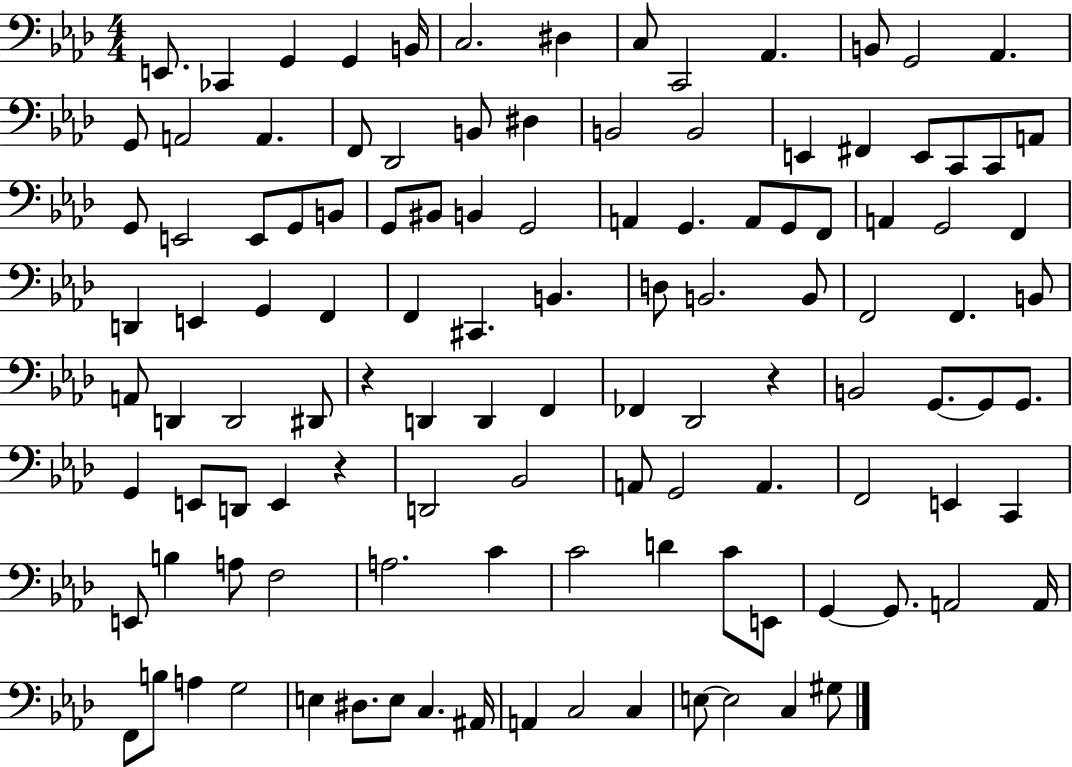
E2/e. Cb2/q G2/q G2/q B2/s C3/h. D#3/q C3/e C2/h Ab2/q. B2/e G2/h Ab2/q. G2/e A2/h A2/q. F2/e Db2/h B2/e D#3/q B2/h B2/h E2/q F#2/q E2/e C2/e C2/e A2/e G2/e E2/h E2/e G2/e B2/e G2/e B#2/e B2/q G2/h A2/q G2/q. A2/e G2/e F2/e A2/q G2/h F2/q D2/q E2/q G2/q F2/q F2/q C#2/q. B2/q. D3/e B2/h. B2/e F2/h F2/q. B2/e A2/e D2/q D2/h D#2/e R/q D2/q D2/q F2/q Fb2/q Db2/h R/q B2/h G2/e. G2/e G2/e. G2/q E2/e D2/e E2/q R/q D2/h Bb2/h A2/e G2/h A2/q. F2/h E2/q C2/q E2/e B3/q A3/e F3/h A3/h. C4/q C4/h D4/q C4/e E2/e G2/q G2/e. A2/h A2/s F2/e B3/e A3/q G3/h E3/q D#3/e. E3/e C3/q. A#2/s A2/q C3/h C3/q E3/e E3/h C3/q G#3/e